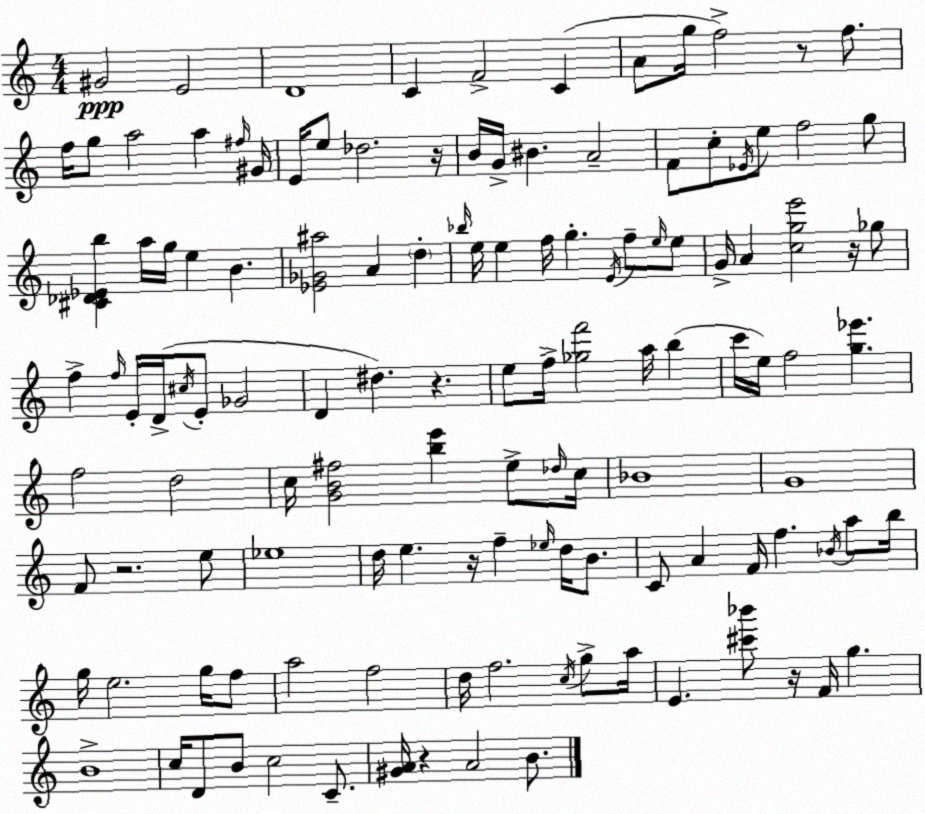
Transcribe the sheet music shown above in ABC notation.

X:1
T:
M:4/4
L:1/8
K:Am
!ppp!^G4 E4 | D8 | C2 !accent!F4 (C2 | A g/2 !accent!f4) z f3/2 |
f/2 g a4 a2 {^f/2} ^G/2 | E/2 e _d6 z/2 | B/2 !accent!G/2 ^B3 !tenuto!A4 | F .c {/_E/2} =e f4 g |
[^C_D_Eb]2 a/2 g/2 =e2 B3 | [_E_G^a]4 =A2 .d2 | {_b/2} e/2 e2 f/2 .g3 {/E/2} !tenuto!f {e/2} e | !accent!G/2 A2 [cge']4 z/2 _g |
!accent!f2 {f/2} .E/2 (!accent!D/2 {/^c/2} .E _G4 | D2 ^d3) z3 | e !accent!f/2 [_gf']4 a/2 (b2 | c'/2 e/2) f4 [g_e']3 |
f4 d4 | c/2 [GB^f]4 [be']2 !accent!e {_d/2} c/2 | _B8 | G8 |
F z6 e | _e8 | d/2 e3 z/2 !tenuto!f2 {_e/2} d/2 B3/2 | C A2 F/2 f3 {/_B/2} a =b/2 |
g/2 e6 g/2 f | a4 f4 | d/2 f6 {/c/2} !accent!g a/2 | E3 [^c'_b'] z/2 F/2 g3 |
!accent!B8 | c/2 D B c4 !tenuto!C3/2 | [^GA]/2 z2 A4 B3/2 |]